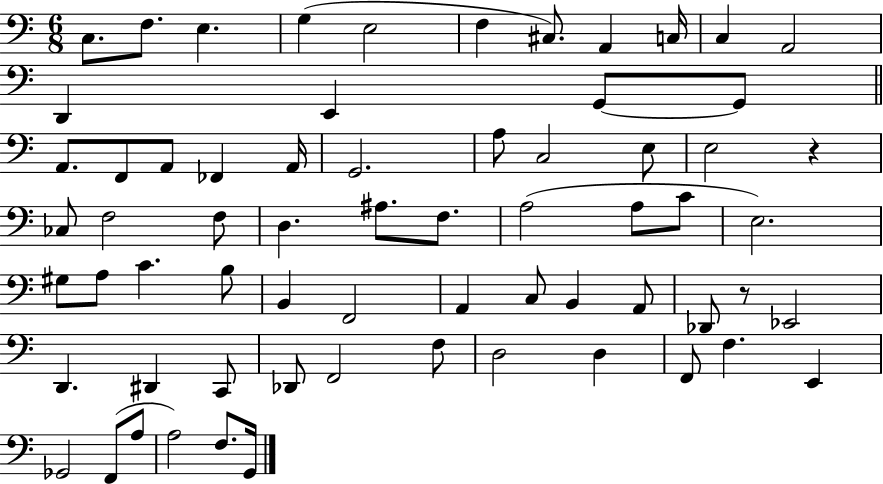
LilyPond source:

{
  \clef bass
  \numericTimeSignature
  \time 6/8
  \key c \major
  c8. f8. e4. | g4( e2 | f4 cis8.) a,4 c16 | c4 a,2 | \break d,4 e,4 g,8~ g,8 | \bar "||" \break \key a \minor a,8. f,8 a,8 fes,4 a,16 | g,2. | a8 c2 e8 | e2 r4 | \break ces8 f2 f8 | d4. ais8. f8. | a2( a8 c'8 | e2.) | \break gis8 a8 c'4. b8 | b,4 f,2 | a,4 c8 b,4 a,8 | des,8 r8 ees,2 | \break d,4. dis,4 c,8 | des,8 f,2 f8 | d2 d4 | f,8 f4. e,4 | \break ges,2 f,8( a8 | a2) f8. g,16 | \bar "|."
}